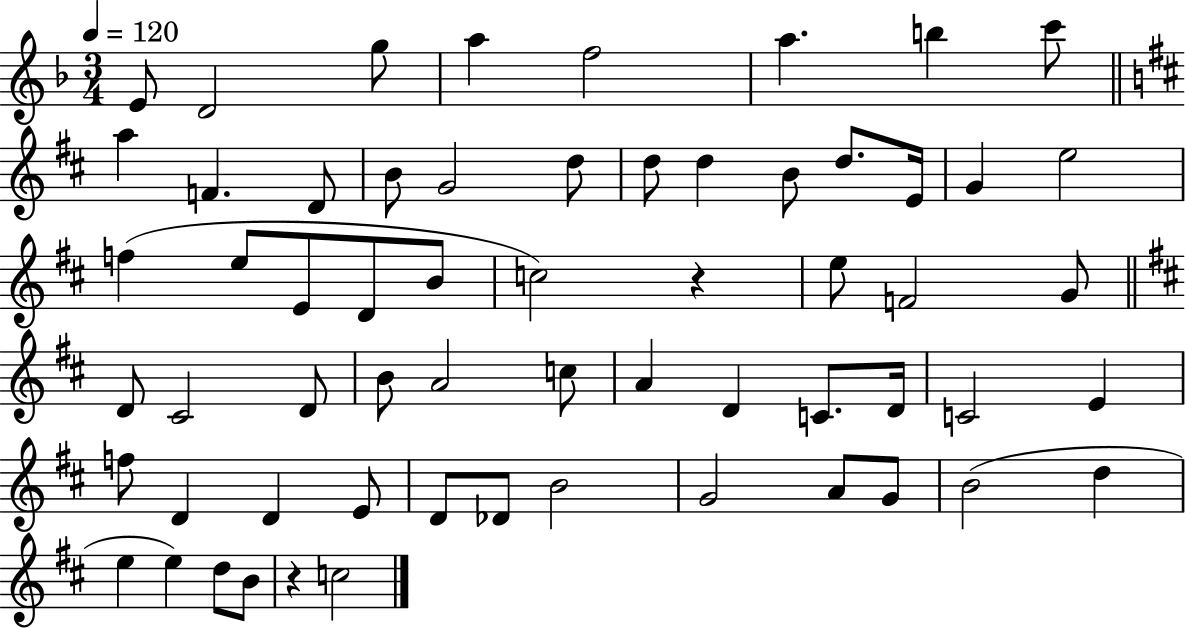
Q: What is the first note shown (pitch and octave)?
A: E4